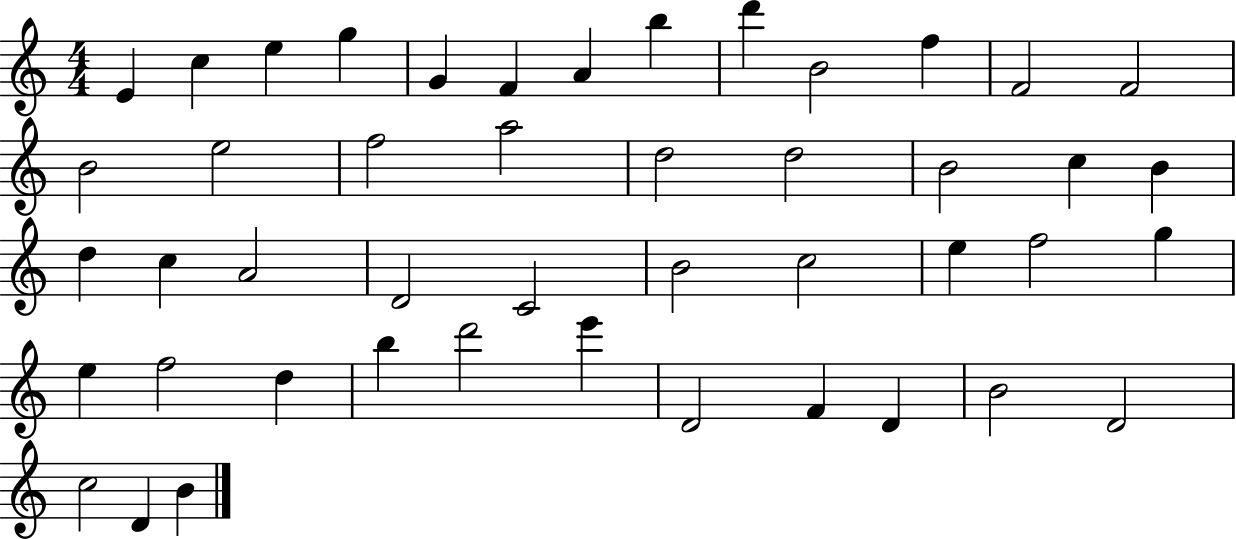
E4/q C5/q E5/q G5/q G4/q F4/q A4/q B5/q D6/q B4/h F5/q F4/h F4/h B4/h E5/h F5/h A5/h D5/h D5/h B4/h C5/q B4/q D5/q C5/q A4/h D4/h C4/h B4/h C5/h E5/q F5/h G5/q E5/q F5/h D5/q B5/q D6/h E6/q D4/h F4/q D4/q B4/h D4/h C5/h D4/q B4/q